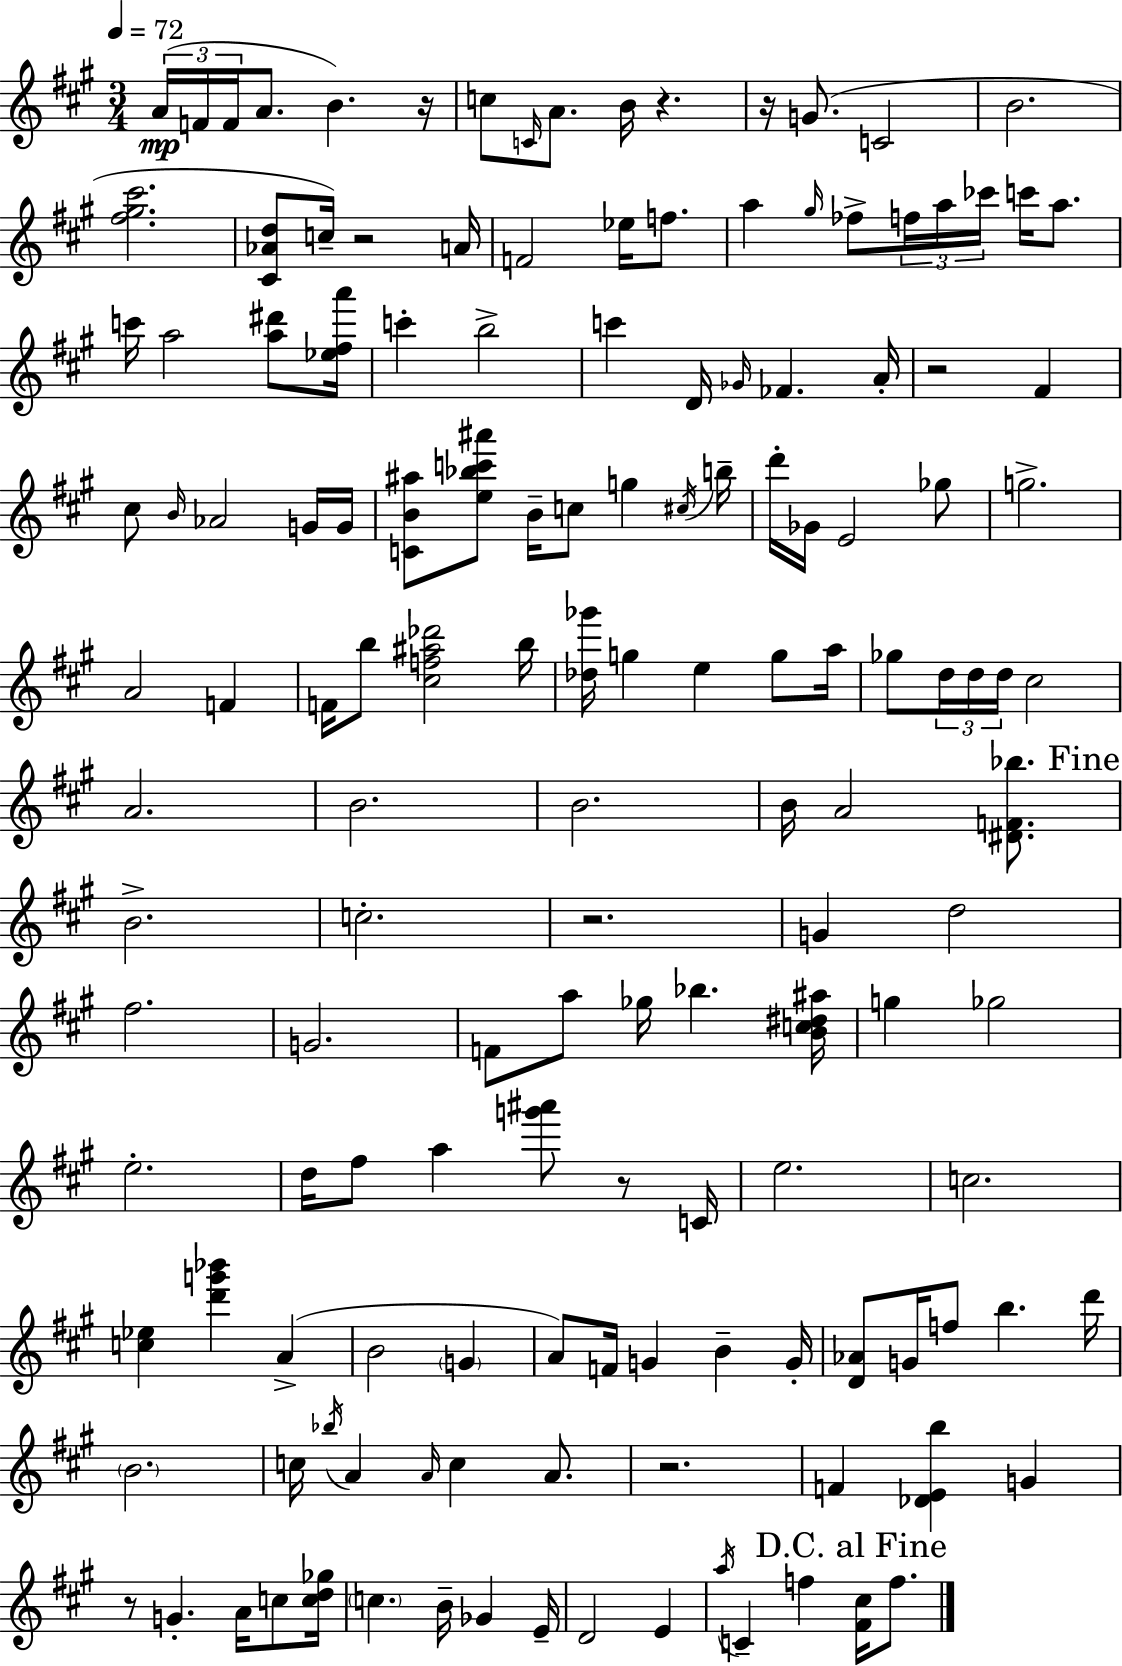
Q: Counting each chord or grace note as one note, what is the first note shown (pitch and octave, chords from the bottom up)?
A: A4